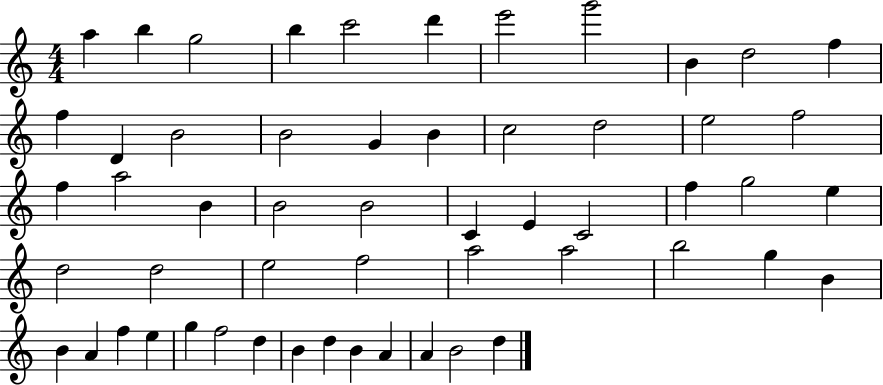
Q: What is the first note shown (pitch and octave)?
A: A5